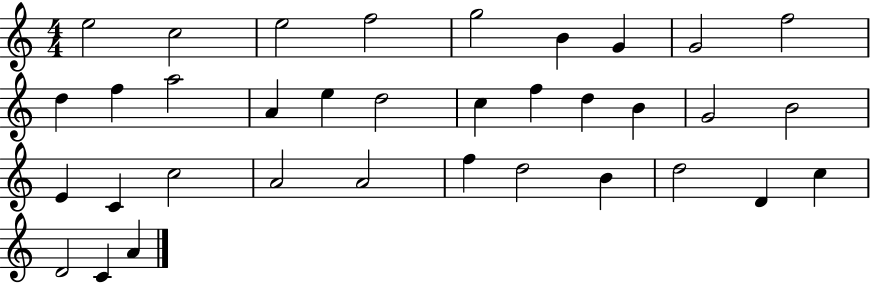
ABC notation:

X:1
T:
M:4/4
L:1/8
K:C
e4 c4 | e4 f4 | g4 B2 G2 | G4 f4 |
d2 f2 a4 | A2 e2 d4 | c2 f2 d2 B2 | G4 B4 |
E2 C2 c4 | A4 A4 | f2 d4 B2 | d4 D2 c2 |
D4 C2 A2 |]